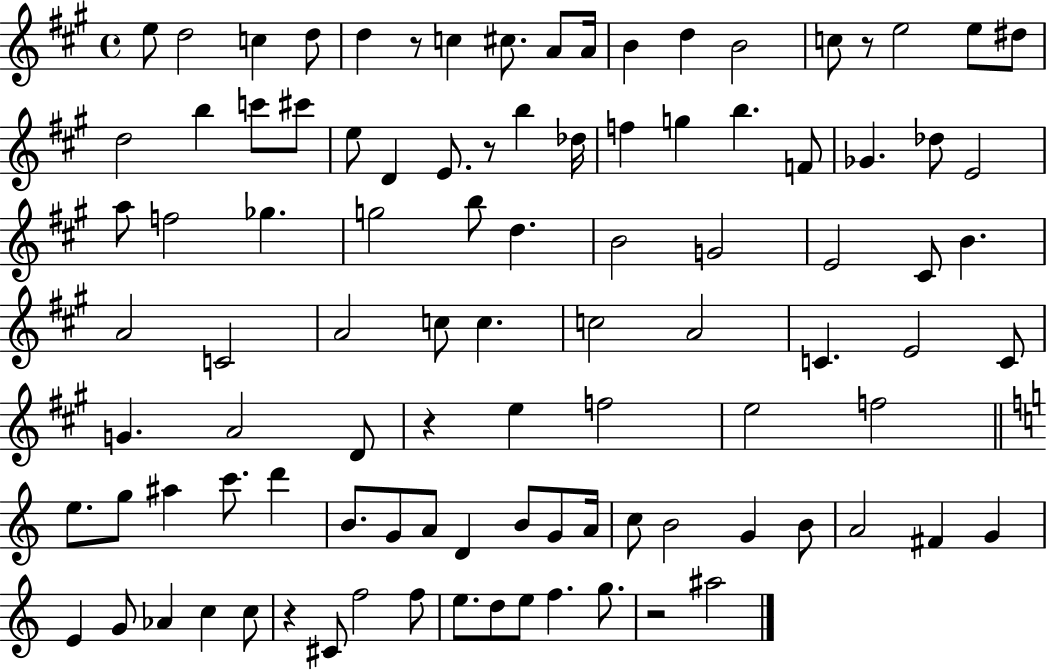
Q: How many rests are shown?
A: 6